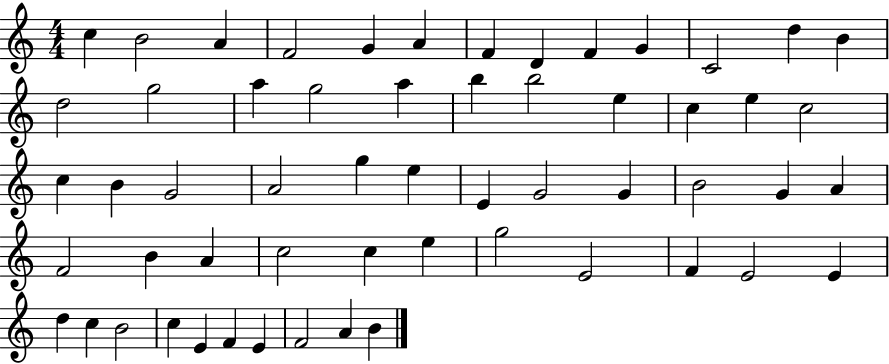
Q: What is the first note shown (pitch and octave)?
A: C5